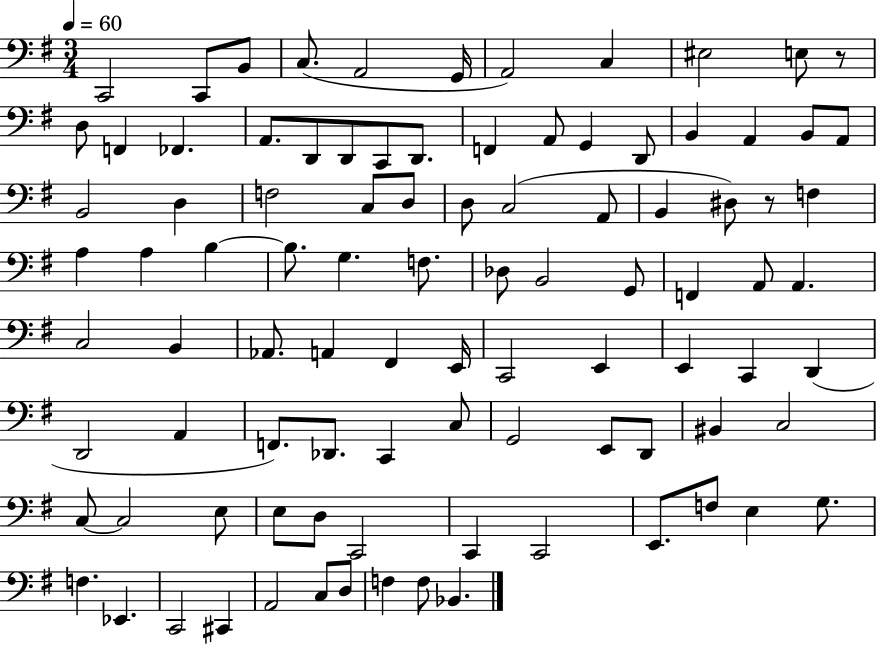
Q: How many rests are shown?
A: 2